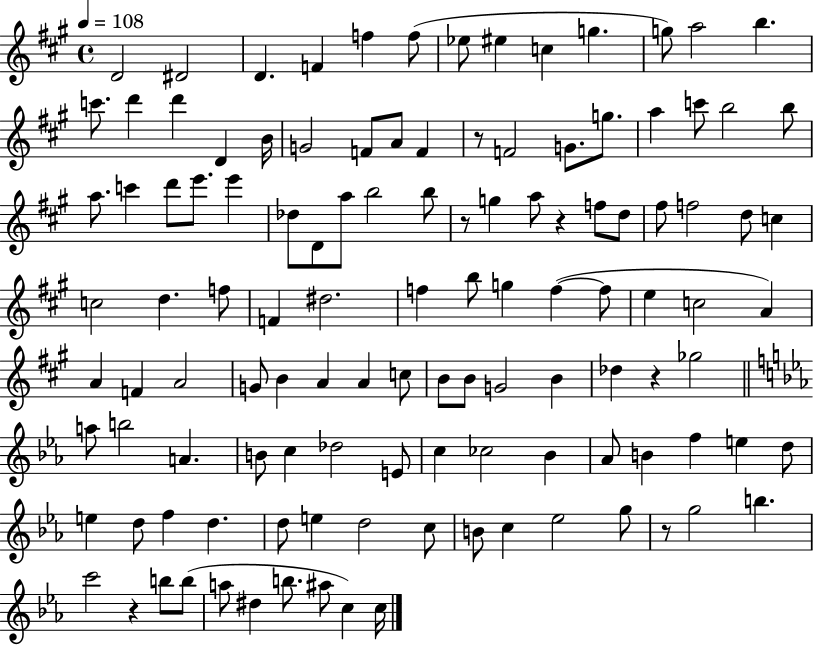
D4/h D#4/h D4/q. F4/q F5/q F5/e Eb5/e E#5/q C5/q G5/q. G5/e A5/h B5/q. C6/e. D6/q D6/q D4/q B4/s G4/h F4/e A4/e F4/q R/e F4/h G4/e. G5/e. A5/q C6/e B5/h B5/e A5/e. C6/q D6/e E6/e. E6/q Db5/e D4/e A5/e B5/h B5/e R/e G5/q A5/e R/q F5/e D5/e F#5/e F5/h D5/e C5/q C5/h D5/q. F5/e F4/q D#5/h. F5/q B5/e G5/q F5/q F5/e E5/q C5/h A4/q A4/q F4/q A4/h G4/e B4/q A4/q A4/q C5/e B4/e B4/e G4/h B4/q Db5/q R/q Gb5/h A5/e B5/h A4/q. B4/e C5/q Db5/h E4/e C5/q Cb5/h Bb4/q Ab4/e B4/q F5/q E5/q D5/e E5/q D5/e F5/q D5/q. D5/e E5/q D5/h C5/e B4/e C5/q Eb5/h G5/e R/e G5/h B5/q. C6/h R/q B5/e B5/e A5/e D#5/q B5/e. A#5/e C5/q C5/s